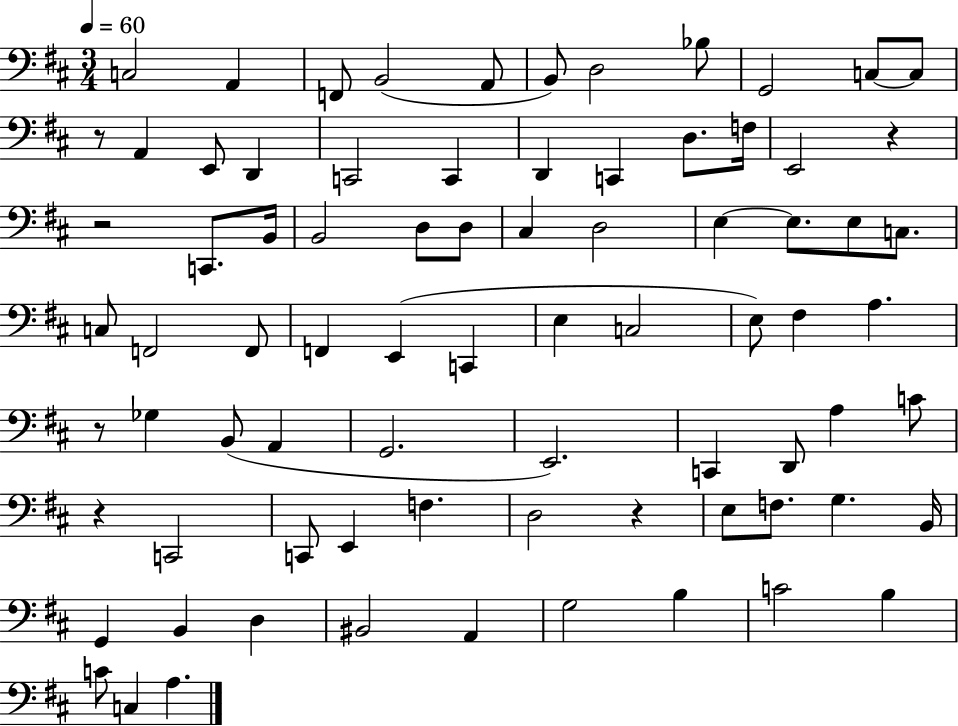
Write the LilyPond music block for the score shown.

{
  \clef bass
  \numericTimeSignature
  \time 3/4
  \key d \major
  \tempo 4 = 60
  c2 a,4 | f,8 b,2( a,8 | b,8) d2 bes8 | g,2 c8~ c8 | \break r8 a,4 e,8 d,4 | c,2 c,4 | d,4 c,4 d8. f16 | e,2 r4 | \break r2 c,8. b,16 | b,2 d8 d8 | cis4 d2 | e4~ e8. e8 c8. | \break c8 f,2 f,8 | f,4 e,4( c,4 | e4 c2 | e8) fis4 a4. | \break r8 ges4 b,8( a,4 | g,2. | e,2.) | c,4 d,8 a4 c'8 | \break r4 c,2 | c,8 e,4 f4. | d2 r4 | e8 f8. g4. b,16 | \break g,4 b,4 d4 | bis,2 a,4 | g2 b4 | c'2 b4 | \break c'8 c4 a4. | \bar "|."
}